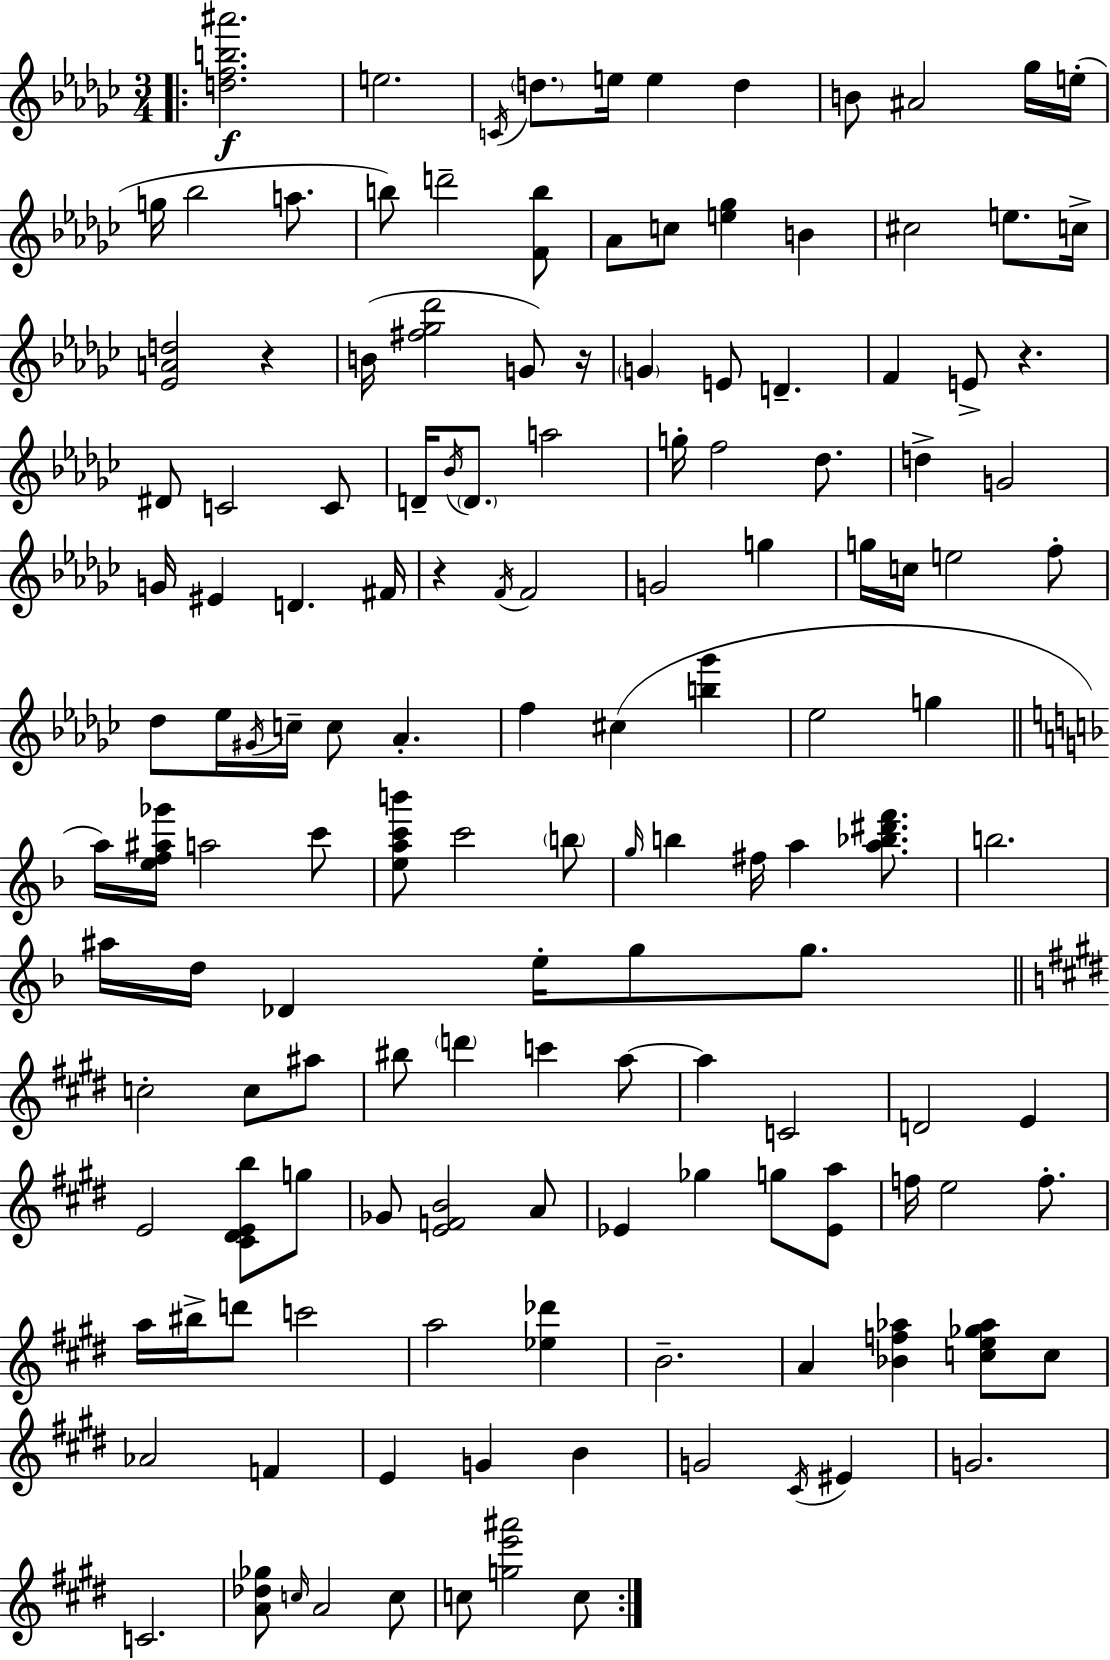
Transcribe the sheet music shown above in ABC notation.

X:1
T:
M:3/4
L:1/8
K:Ebm
|: !f![=df=b^a']6 | =e6 | {/=C/2} =d3/2 =e/2 =e2 =d2 | =B ^A4 g/2 (.=e/2 |
=g/2 b4 =a3/2 | =b) !tenuto!=d'4 [F=b] | A =c [=eg]2 =B2 | ^c4 =e3/2 !accent!=c/2 |
[E=A=d]4 z2 | (=B/2 [^fgd']4 =G) z/2 | =G2 =E !tenuto!=D3 | F2 !accent!=E z3 |
^D =C4 =C | !tenuto!=D/2 {/B/2} =D3/2 =a4 | .=g/2 f4 d3/2 | !accent!=d2 =G4 |
=G/2 ^E2 =D3 ^F/2 | z2 {/F/2} F4 | =G4 =g2 | =g/2 =c/2 =e4 .f |
d e/2 {/^G/2} !tenuto!=c/2 =c .A3 | f2 (^c2 [=bg']2 | e4 =g2 ||
K:F
a/2) [ef^a_g']/2 =a4 c' | [eac'=b'] c'4 =b | {g/2} =b2 ^f/2 a2 [a_b^d'=f']3/2 | =b6 |
^a/2 d/2 _D2 .e/2 g g3/2 ||
K:E
.=c4 =c ^a | ^b =d'2 =c'2 a- | a2 =C4 | =D4 E2 |
E4 [CDEb] =g | _G [E=FB]4 A | _E2 _g2 =g [_Ea] | =f/2 e4 .=f3/2 |
a/2 !accent!^b/2 =d' =c'4 | a4 [_e_d']2 | !tenuto!B6 | A2 [_B=f_a]2 [=ce_g_a] =c |
_A4 =F2 | E2 =G2 B2 | =G4 {/C/2} ^E2 | =G6 |
=C6 | [A_d_g] {=c/2} A4 =c | =c [=ge'^a']4 =c :|